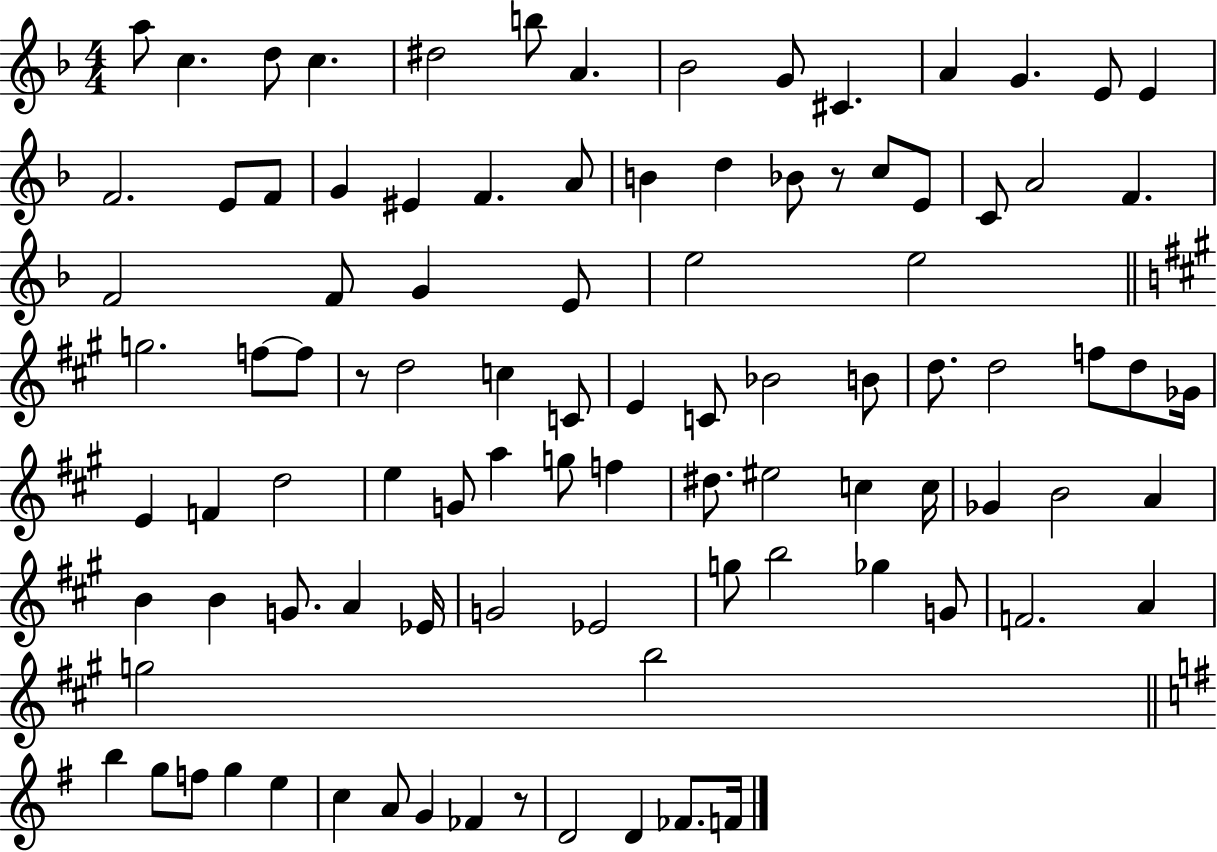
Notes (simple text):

A5/e C5/q. D5/e C5/q. D#5/h B5/e A4/q. Bb4/h G4/e C#4/q. A4/q G4/q. E4/e E4/q F4/h. E4/e F4/e G4/q E#4/q F4/q. A4/e B4/q D5/q Bb4/e R/e C5/e E4/e C4/e A4/h F4/q. F4/h F4/e G4/q E4/e E5/h E5/h G5/h. F5/e F5/e R/e D5/h C5/q C4/e E4/q C4/e Bb4/h B4/e D5/e. D5/h F5/e D5/e Gb4/s E4/q F4/q D5/h E5/q G4/e A5/q G5/e F5/q D#5/e. E#5/h C5/q C5/s Gb4/q B4/h A4/q B4/q B4/q G4/e. A4/q Eb4/s G4/h Eb4/h G5/e B5/h Gb5/q G4/e F4/h. A4/q G5/h B5/h B5/q G5/e F5/e G5/q E5/q C5/q A4/e G4/q Fb4/q R/e D4/h D4/q Fb4/e. F4/s